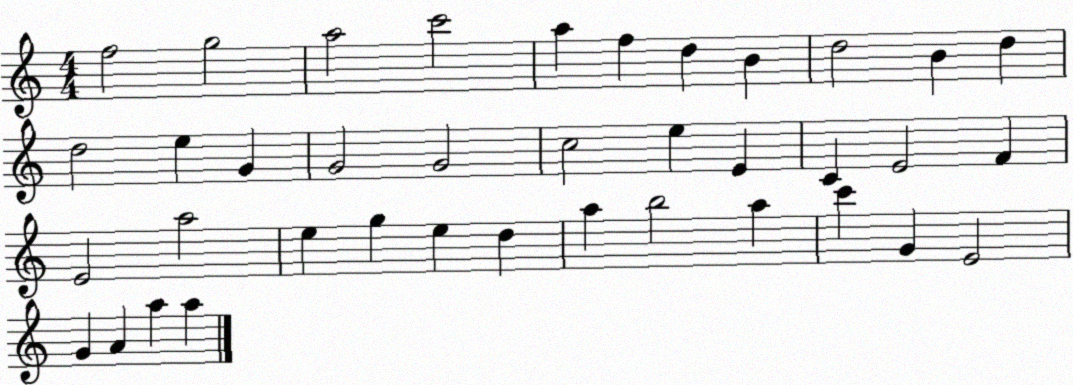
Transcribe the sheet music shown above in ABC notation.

X:1
T:
M:4/4
L:1/8
K:C
f4 g4 | a4 c'4 | a2 f2 d2 B2 | d4 B2 d2 |
d4 e2 G2 | G4 G4 | c4 e2 E2 | C2 E4 F2 |
E4 a4 | e2 g2 e2 d2 | a2 b4 a2 | c'2 G2 E4 |
G2 A2 a2 a2 |]